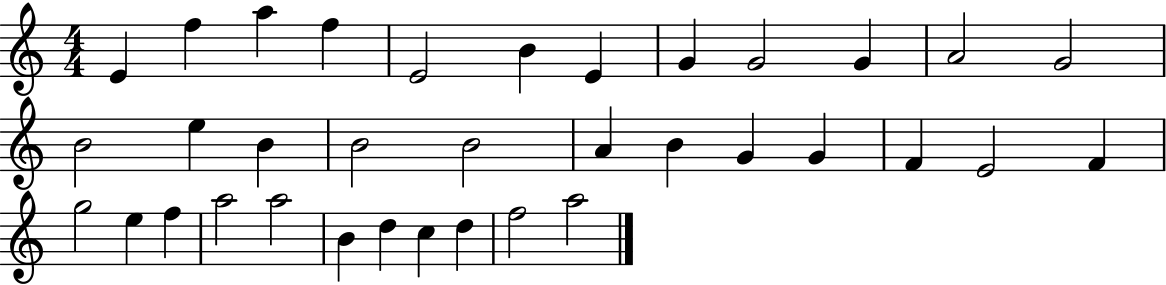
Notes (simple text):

E4/q F5/q A5/q F5/q E4/h B4/q E4/q G4/q G4/h G4/q A4/h G4/h B4/h E5/q B4/q B4/h B4/h A4/q B4/q G4/q G4/q F4/q E4/h F4/q G5/h E5/q F5/q A5/h A5/h B4/q D5/q C5/q D5/q F5/h A5/h